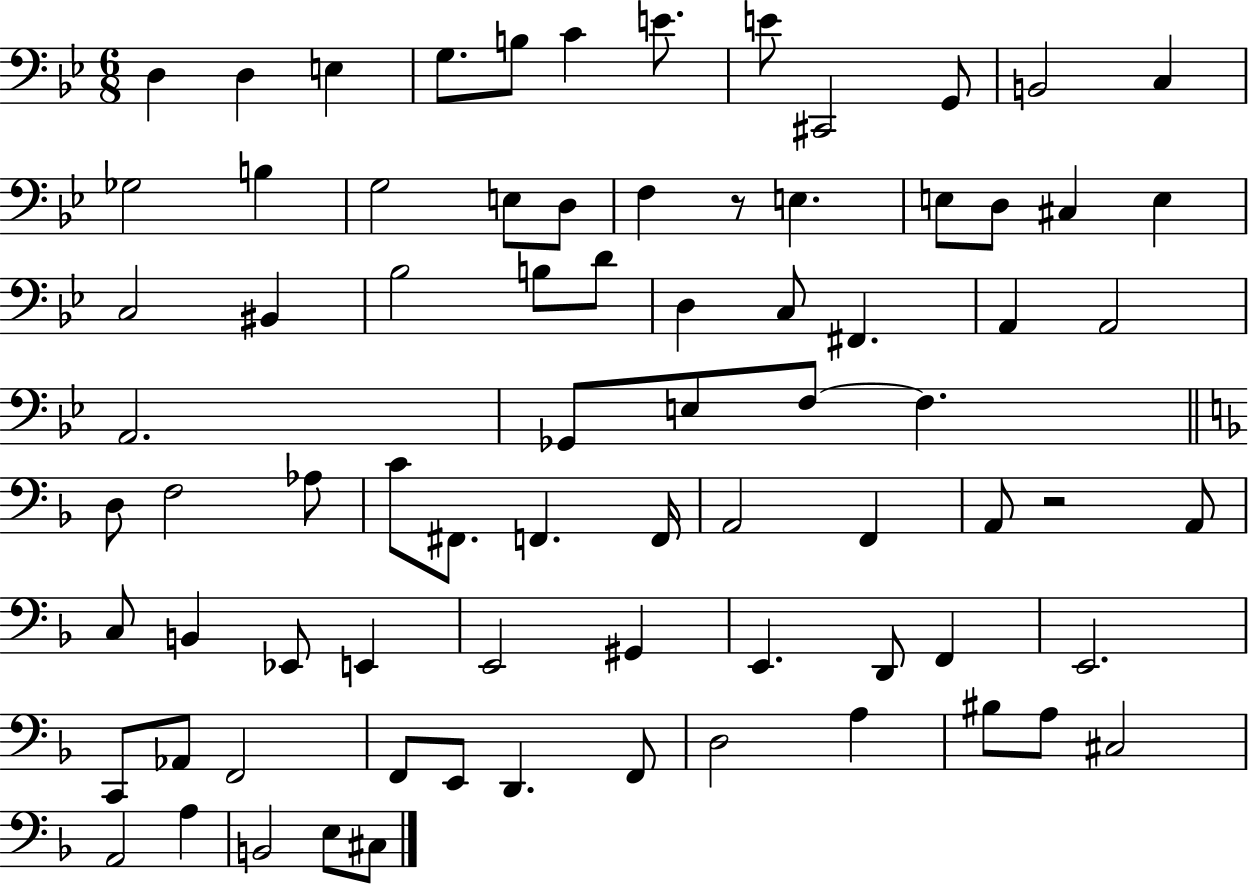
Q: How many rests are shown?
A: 2